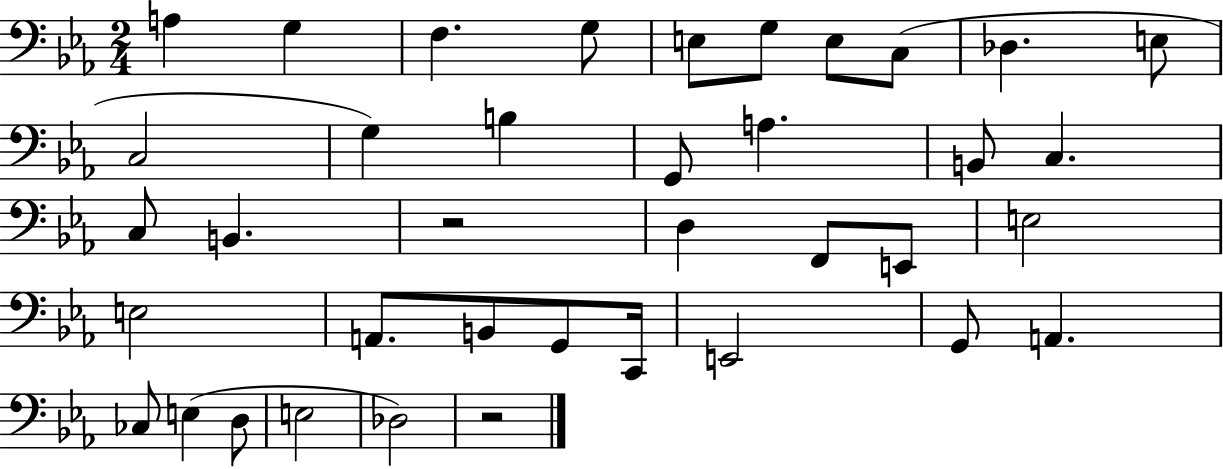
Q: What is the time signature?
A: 2/4